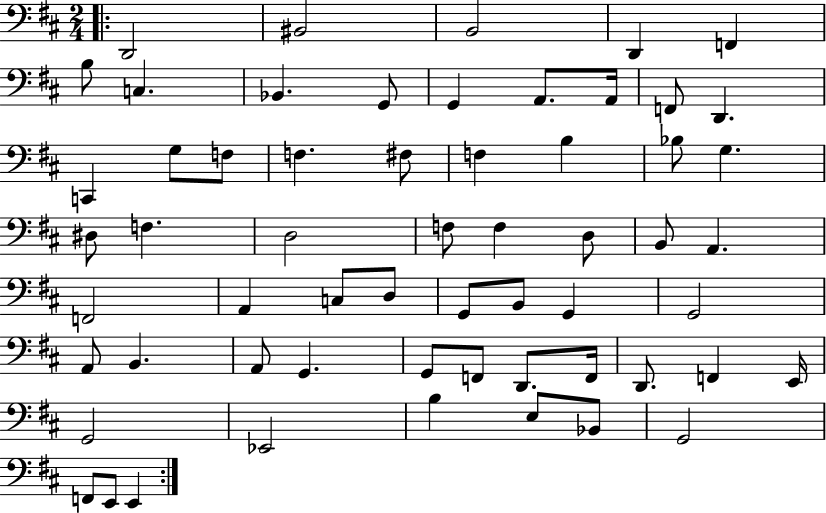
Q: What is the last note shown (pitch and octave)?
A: E2